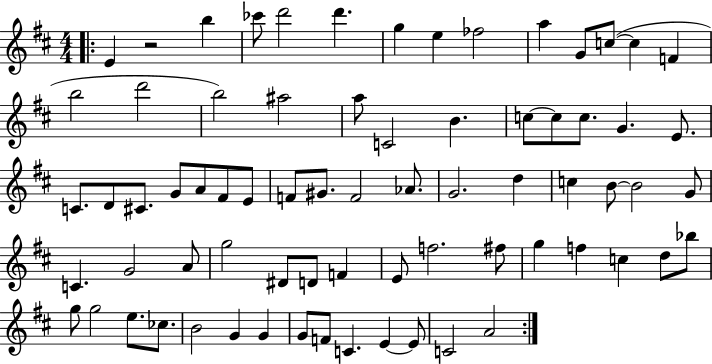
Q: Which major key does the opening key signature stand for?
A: D major